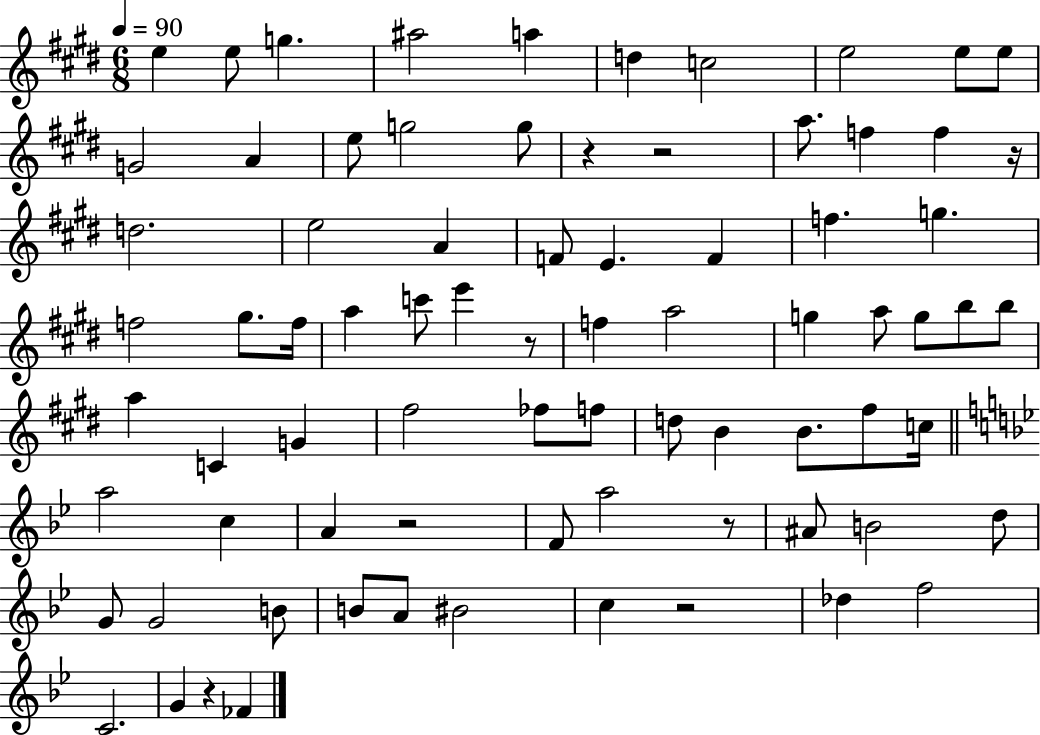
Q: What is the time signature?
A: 6/8